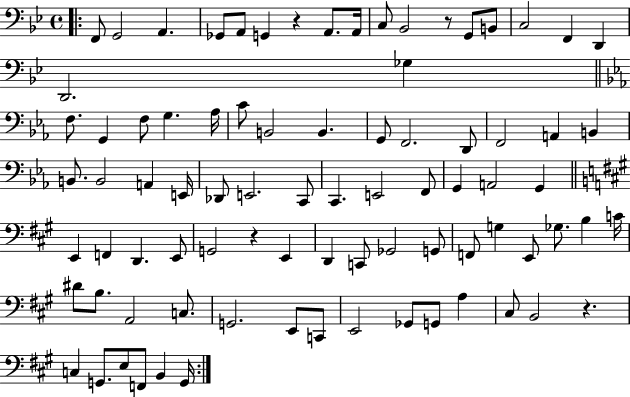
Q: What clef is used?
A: bass